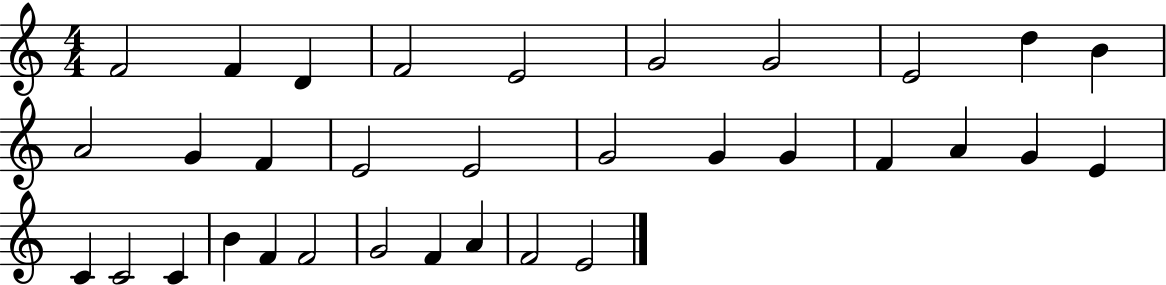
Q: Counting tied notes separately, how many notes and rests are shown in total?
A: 33